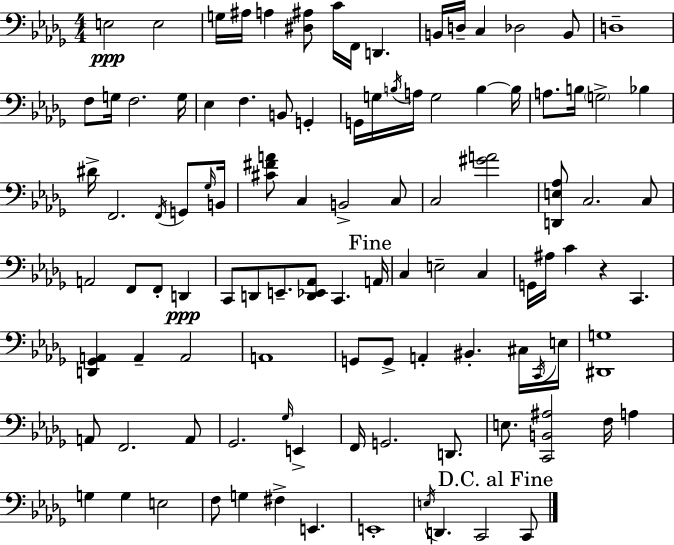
E3/h E3/h G3/s A#3/s A3/q [D#3,A#3]/e C4/s F2/s D2/q. B2/s D3/s C3/q Db3/h B2/e D3/w F3/e G3/s F3/h. G3/s Eb3/q F3/q. B2/e G2/q G2/s G3/s {B3/s} A3/s G3/h B3/q B3/s A3/e. B3/s G3/h Bb3/q D#4/s F2/h. {F2/s} G2/e {Gb3/s} B2/s [C#4,F#4,A4]/e C3/q B2/h C3/e C3/h [G#4,A4]/h [D2,E3,Ab3]/e C3/h. C3/e A2/h F2/e F2/e D2/q C2/e D2/e E2/e. [D2,Eb2,Ab2]/e C2/q. A2/s C3/q E3/h C3/q G2/s A#3/s C4/q R/q C2/q. [D2,Gb2,A2]/q A2/q A2/h A2/w G2/e G2/e A2/q B#2/q. C#3/s {C2/s} E3/s [D#2,G3]/w A2/e F2/h. A2/e Gb2/h. {Gb3/s} E2/q F2/s G2/h. D2/e. E3/e. [C2,B2,A#3]/h F3/s A3/q G3/q G3/q E3/h F3/e G3/q F#3/q E2/q. E2/w {E3/s} D2/q. C2/h C2/e